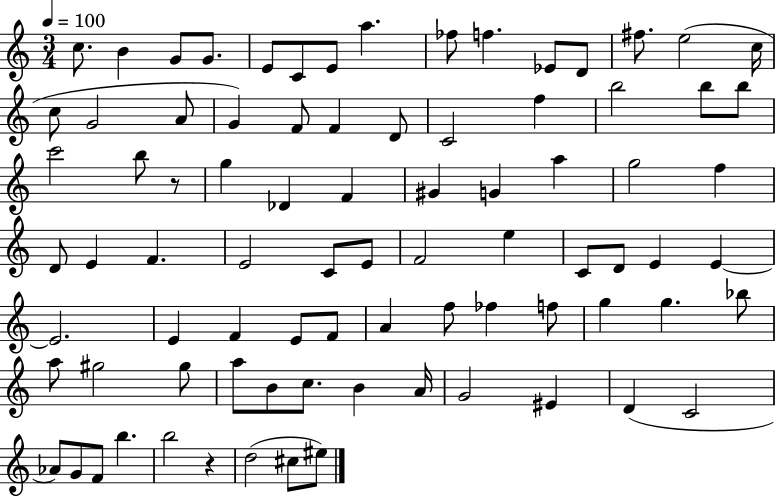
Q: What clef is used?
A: treble